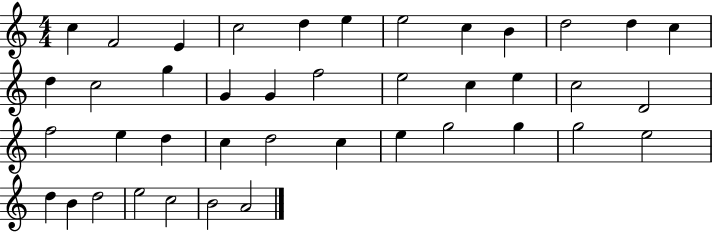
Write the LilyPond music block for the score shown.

{
  \clef treble
  \numericTimeSignature
  \time 4/4
  \key c \major
  c''4 f'2 e'4 | c''2 d''4 e''4 | e''2 c''4 b'4 | d''2 d''4 c''4 | \break d''4 c''2 g''4 | g'4 g'4 f''2 | e''2 c''4 e''4 | c''2 d'2 | \break f''2 e''4 d''4 | c''4 d''2 c''4 | e''4 g''2 g''4 | g''2 e''2 | \break d''4 b'4 d''2 | e''2 c''2 | b'2 a'2 | \bar "|."
}